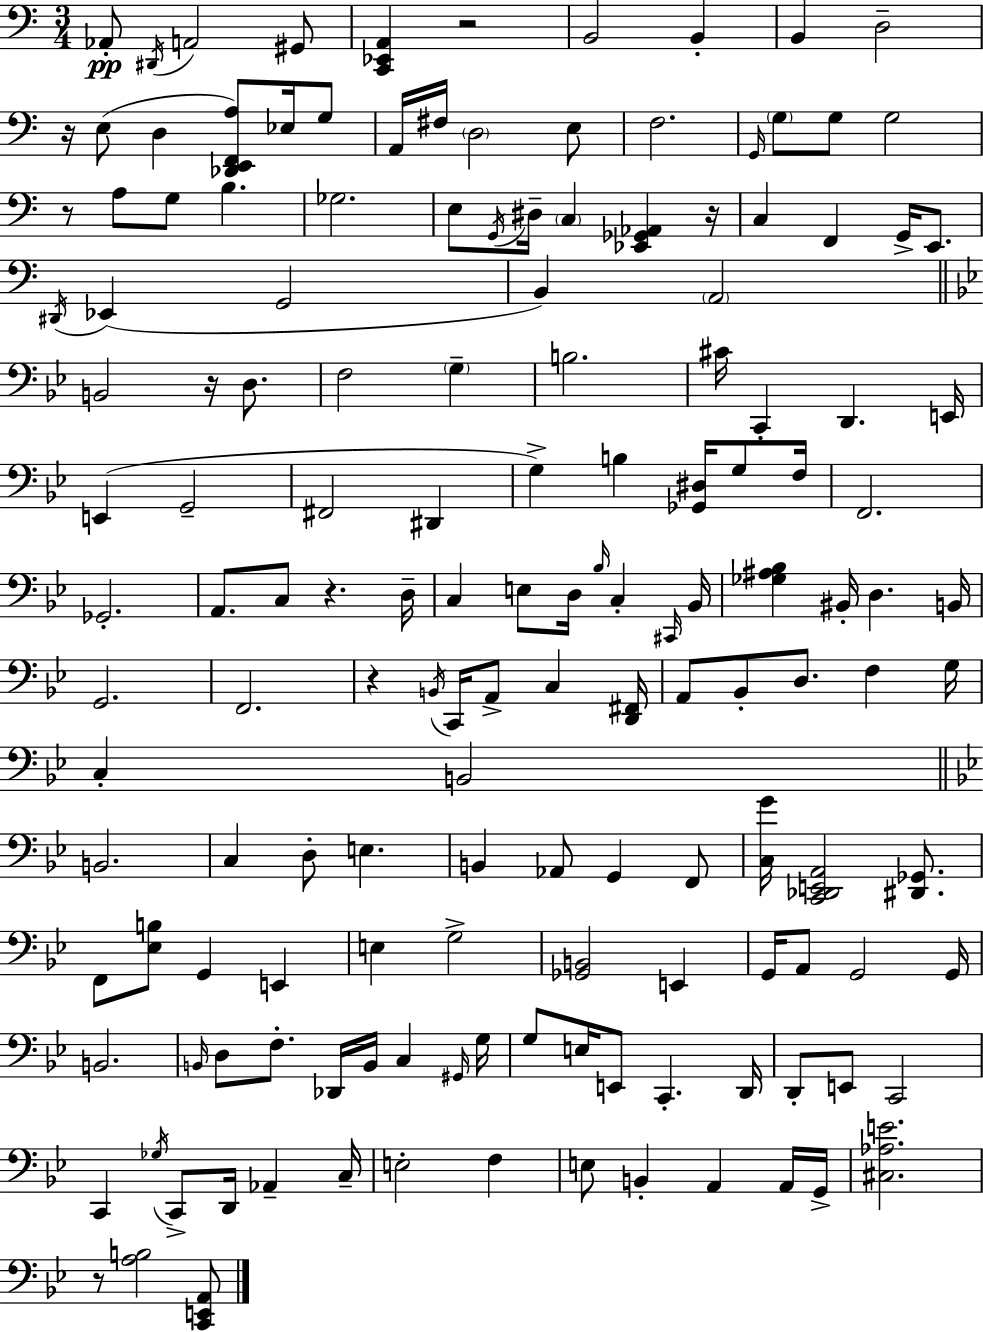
X:1
T:
M:3/4
L:1/8
K:Am clef=bass
!pp!._A,, {/^D,,/2} =A,,4 ^G,, | [C,,_E,,A,,]2 z4 | B,,4 .B,,2 | B,,2 !tenuto!D,4 |
z/2 (E, D,2 [_D,,E,,F,,A,]) _E,/2 G, | A,,/2 ^F,/2 D,4 E, | F,6 | {G,,/2} G, G, G,4 |
z A, G, B,3 | _G,6 | E, {/G,,/2} !tenuto!^D,/2 C,2 [_E,,_G,,_A,,]2 z/2 | C,2 F,,2 !accent!G,,/2 E,,3/2 |
{/^D,,/2} (_E,,2 G,,4 | B,,2) A,,4 ||
K:Bb clef=bass
=B,,4 z/2 D,3/2 | F,4 !tenuto!G,2 | =B,6 | ^C/2 .=C,,2 D,,3 =E,,/2 |
(=E,,2 !tenuto!G,,4 | ^F,,4 ^D,,2 | !accent!G,2) =B,2 [_G,,^D,]/2 =G, F,/2 | F,,6 |
._G,,6 | A,,3/2 C, z3 !tenuto!D,/2 | C,2 =E, D,/2 {B,/2} .C,2 {^C,,/2} B,,/2 | [_G,^A,B,]2 .^B,,/2 D,3 =B,,/2 |
G,,6 | F,,6 | z2 {/=B,,/2} C,,/2 !accent!A,, C,2 [D,,^F,,]/2 | A,, .B,, D,3/2 F,2 G,/2 |
.C,2 =B,,4 ||
K:Gm clef=bass
=B,,6 | C,2 .D, =E,3 | =B,,2 _A,, G,,2 F,, | [C,G]/2 [C,,_D,,=E,,A,,]4 [^D,,_G,,]3/2 |
F,, [E,=B,] G,,2 =E,,2 | =E,2 !accent!G,4 | [_G,,=B,,]4 =E,,2 | G,,/2 A,, G,,4 G,,/2 |
=B,,6 | {=B,,/2} D, .F,3/2 _D,,/2 =B,,/2 C,2 {^G,,/2} =G,/2 | G, =E,/2 =E,, .C,,3 D,,/2 | .D,, =E,, C,,4 |
C,,2 {/_G,/2} !accent!C,, D,,/2 !tenuto!_A,,2 !tenuto!C,/2 | .=E,4 F,2 | =E, .=B,,2 A,,2 A,,/2 !accent!G,,/2 | [^C,_A,=E]6 |
z [A,=B,]4 [C,,=E,,A,,] |]